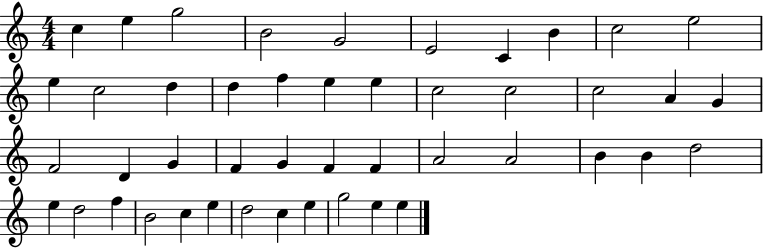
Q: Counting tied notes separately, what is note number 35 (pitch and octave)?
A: E5